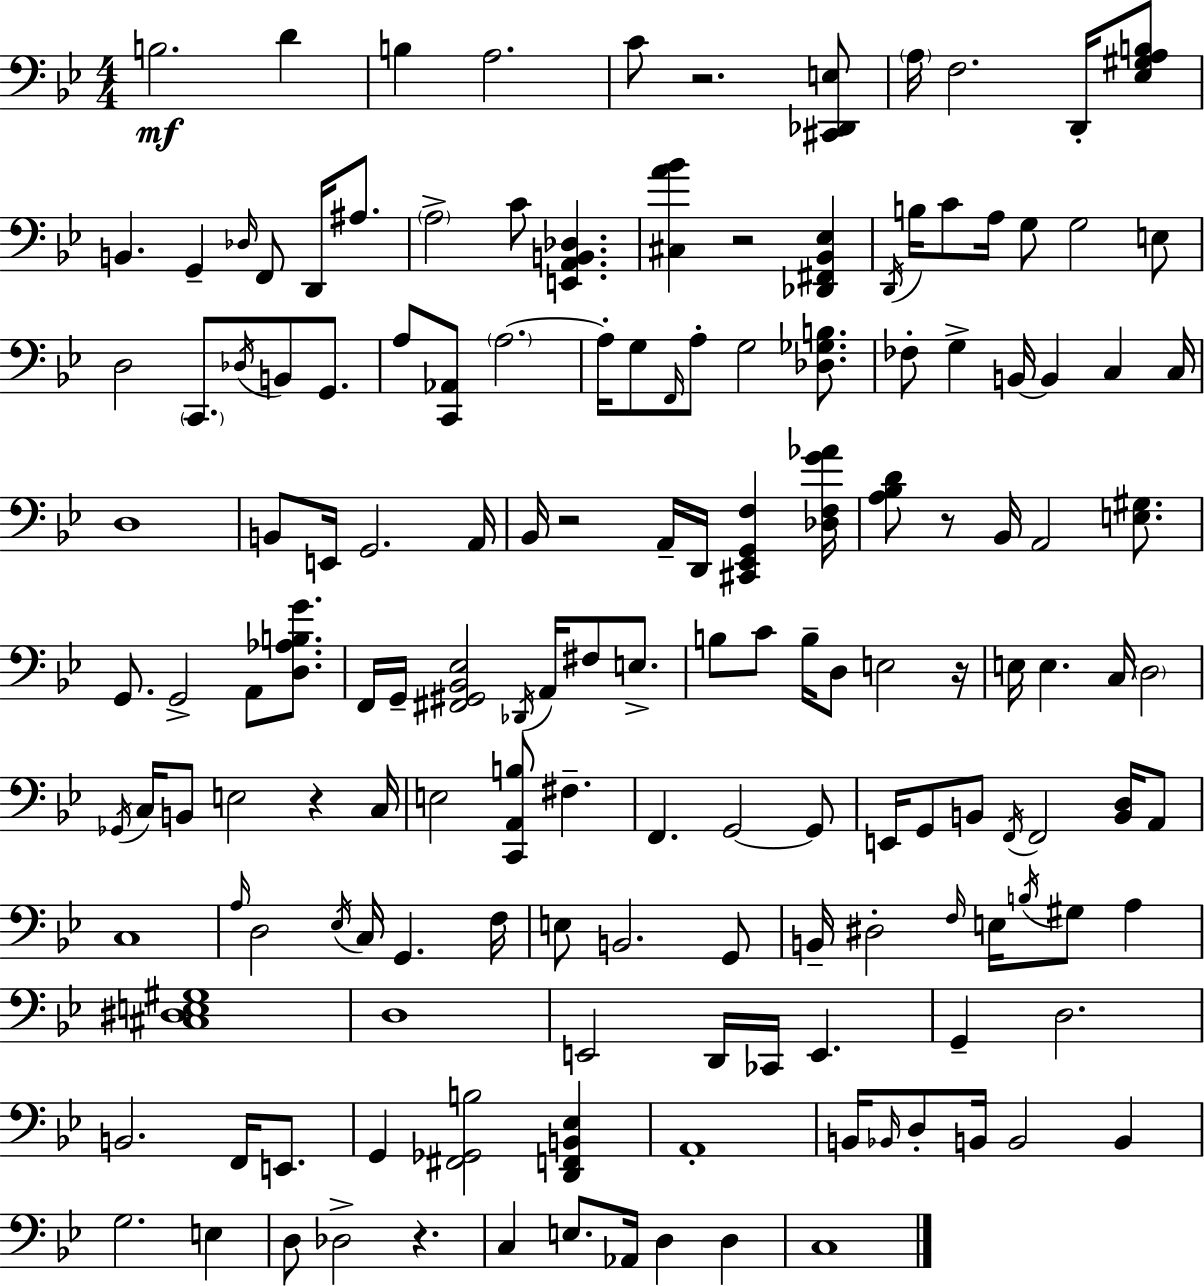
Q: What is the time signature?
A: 4/4